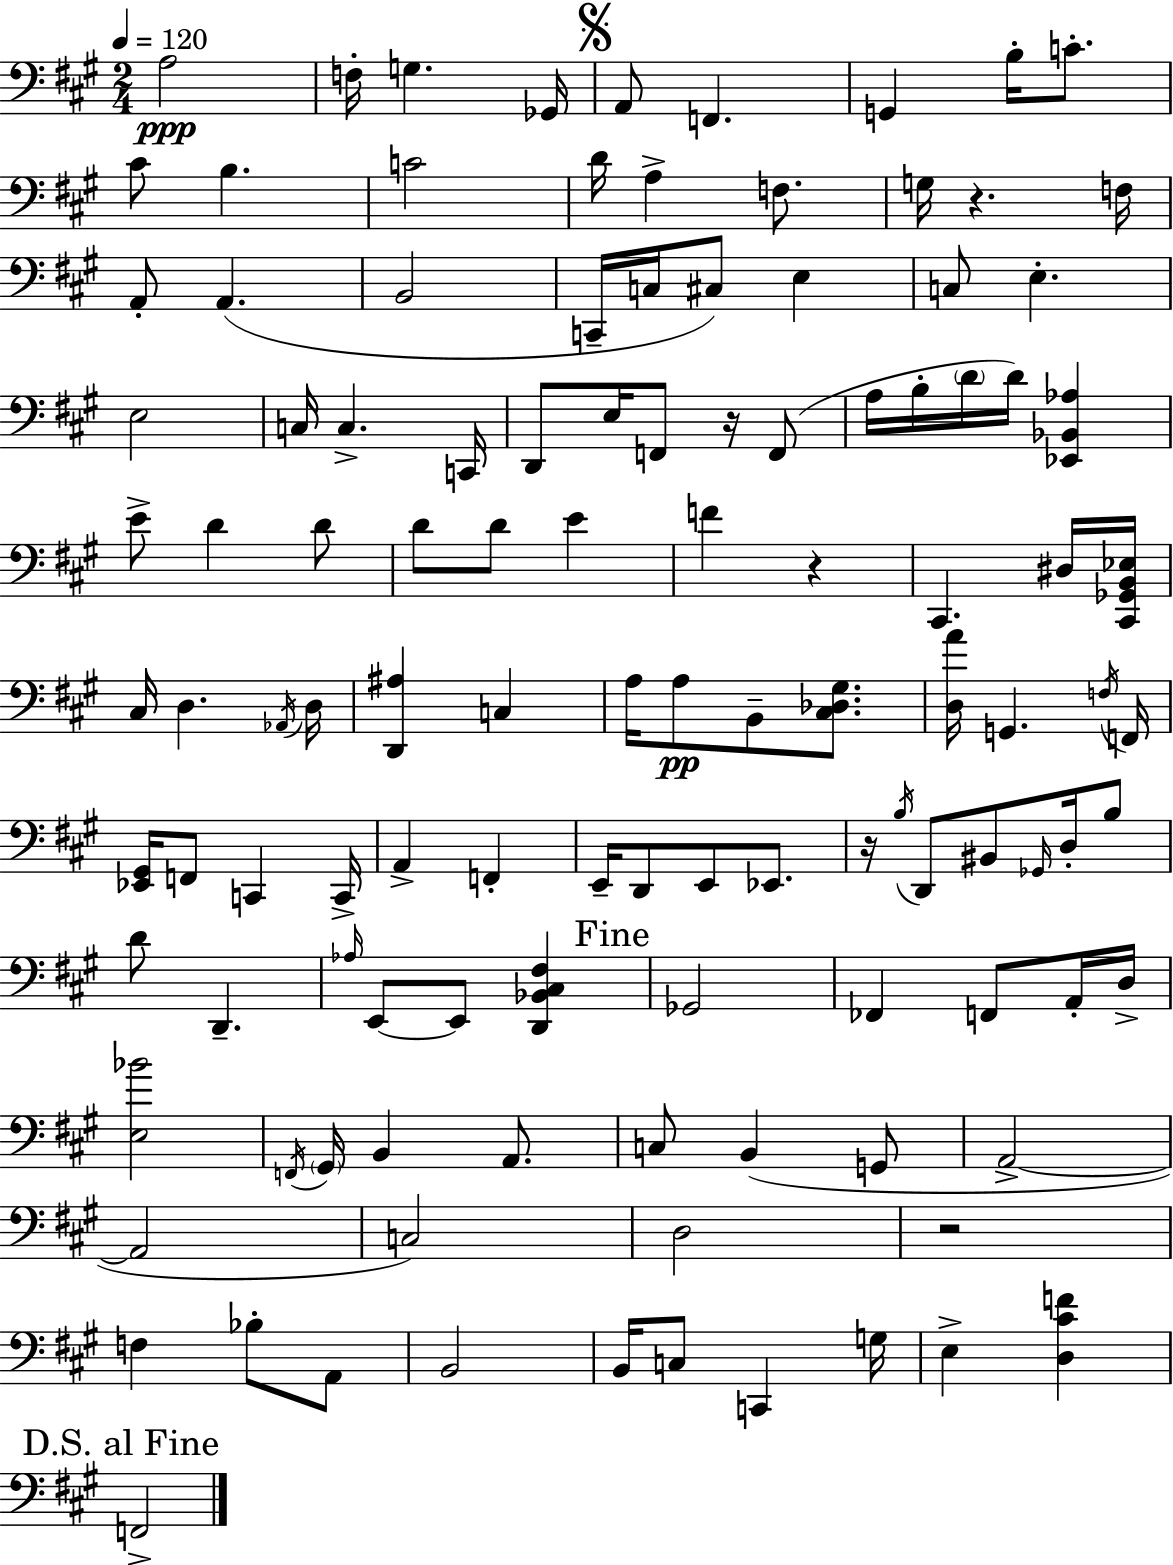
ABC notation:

X:1
T:
M:2/4
L:1/8
Q:1/4=120
K:A clef=bass
!ppp!A,4 | .=F,/2 =G,3 _G,,/2 !segno!| A,, =F,,3 | =G,,2 .B,/2 .=C3/2 |
C B,3 | =C4 | D/2 !accent!A,2 =F,3/2 | =G,/2 z3 =F,/2 |
.A,, (A,,3 | B,,4 | !tenuto!=C,,/2 =C,/2 ^C,) E,2 | =C, .E,3 |
E,4 | =C,/2 !accent!=C,3 =C,,/2 | D,, E,/2 =F,, z/2 (=F,, | A,/2 .B,/2 D/2 D/2) [_E,,_B,,_A,]2 |
!accent!E D2 D | D D E2 | =F2 z2 | C,,3 ^D,/2 [C,,_G,,B,,_E,]/2 |
C,/2 D,3 {/_A,,/2} D,/2 | [D,,^A,]2 =C,2 | A,/2 !pp!A, !tenuto!B,, [C,_D,G,]3/2 | [D,A]/2 =G,,3 {/=F,/2} =F,,/2 |
[_E,,G,,]/2 =F,, =C,,2 !accent!=C,,/2 | !accent!A,,2 .=F,,2 | !tenuto!E,,/2 D,, E,, _E,,3/2 | z/2 {/B,/2} D,, ^B,, {_G,,/2} .D,/2 =B, |
D !tenuto!D,,3 | {_A,/2} E,,- E,, [D,,_B,,C,F,]2 "^Fine"| _G,,4 | _F,,2 =F,, .A,,/2 !accent!D,/2 |
[E,_B]4 | {/=F,,/2} G,,/2 B,,2 A,,3/2 | =C, (B,,2 =G,, | !accent!A,,4- |
A,,4 | =C,4) | D,4 | z4 |
=F,2 ._B, A,, | B,,4 | B,,/2 =C, =C,,2 =G,/2 | !accent!E,2 [D,C=F]2 |
!accent!=F,,4 "^D.S. al Fine"|]